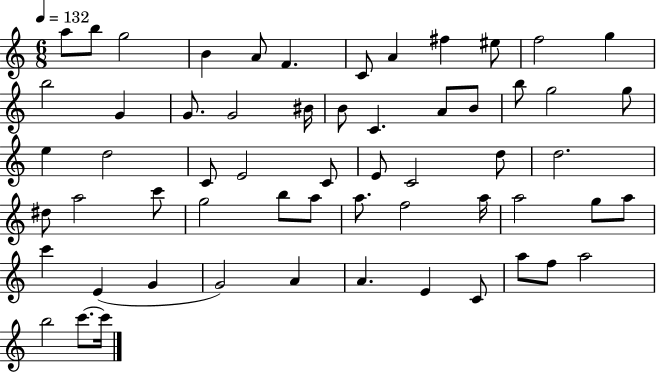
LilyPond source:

{
  \clef treble
  \numericTimeSignature
  \time 6/8
  \key c \major
  \tempo 4 = 132
  a''8 b''8 g''2 | b'4 a'8 f'4. | c'8 a'4 fis''4 eis''8 | f''2 g''4 | \break b''2 g'4 | g'8. g'2 bis'16 | b'8 c'4. a'8 b'8 | b''8 g''2 g''8 | \break e''4 d''2 | c'8 e'2 c'8 | e'8 c'2 d''8 | d''2. | \break dis''8 a''2 c'''8 | g''2 b''8 a''8 | a''8. f''2 a''16 | a''2 g''8 a''8 | \break c'''4 e'4( g'4 | g'2) a'4 | a'4. e'4 c'8 | a''8 f''8 a''2 | \break b''2 c'''8.~ c'''16 | \bar "|."
}